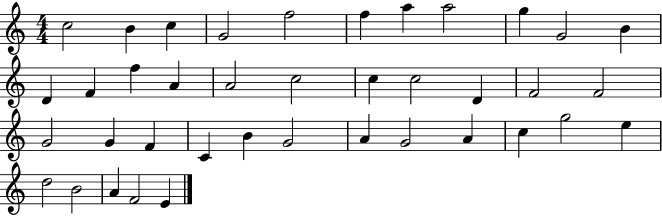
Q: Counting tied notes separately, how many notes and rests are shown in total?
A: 39